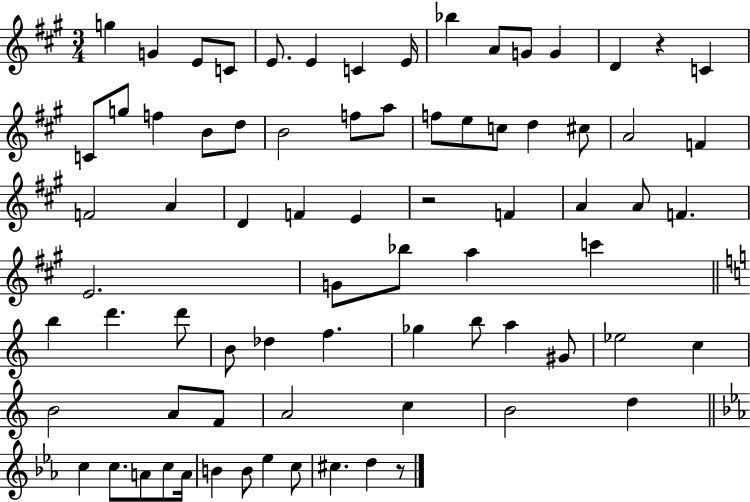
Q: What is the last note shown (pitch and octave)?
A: D5